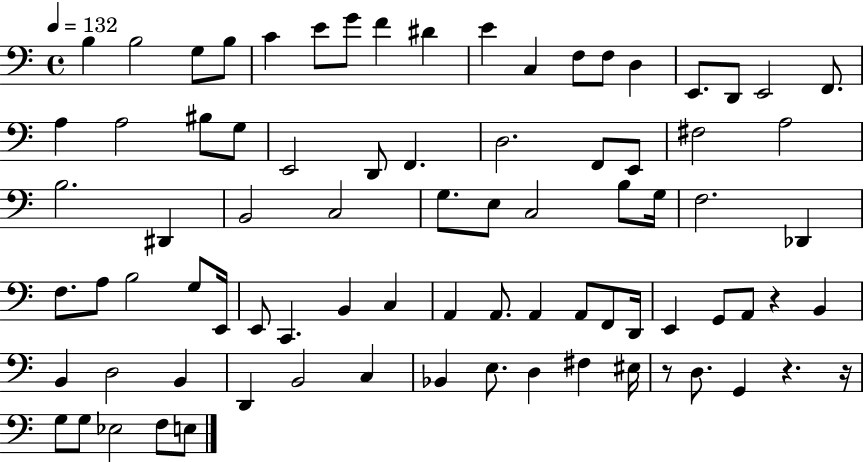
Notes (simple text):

B3/q B3/h G3/e B3/e C4/q E4/e G4/e F4/q D#4/q E4/q C3/q F3/e F3/e D3/q E2/e. D2/e E2/h F2/e. A3/q A3/h B#3/e G3/e E2/h D2/e F2/q. D3/h. F2/e E2/e F#3/h A3/h B3/h. D#2/q B2/h C3/h G3/e. E3/e C3/h B3/e G3/s F3/h. Db2/q F3/e. A3/e B3/h G3/e E2/s E2/e C2/q. B2/q C3/q A2/q A2/e. A2/q A2/e F2/e D2/s E2/q G2/e A2/e R/q B2/q B2/q D3/h B2/q D2/q B2/h C3/q Bb2/q E3/e. D3/q F#3/q E#3/s R/e D3/e. G2/q R/q. R/s G3/e G3/e Eb3/h F3/e E3/e